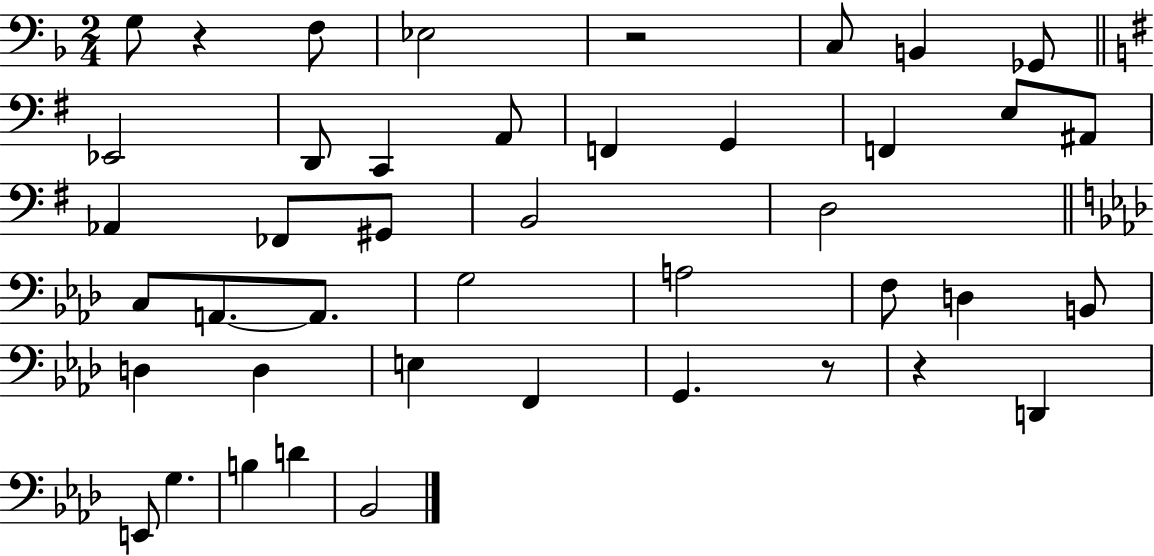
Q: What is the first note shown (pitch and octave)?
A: G3